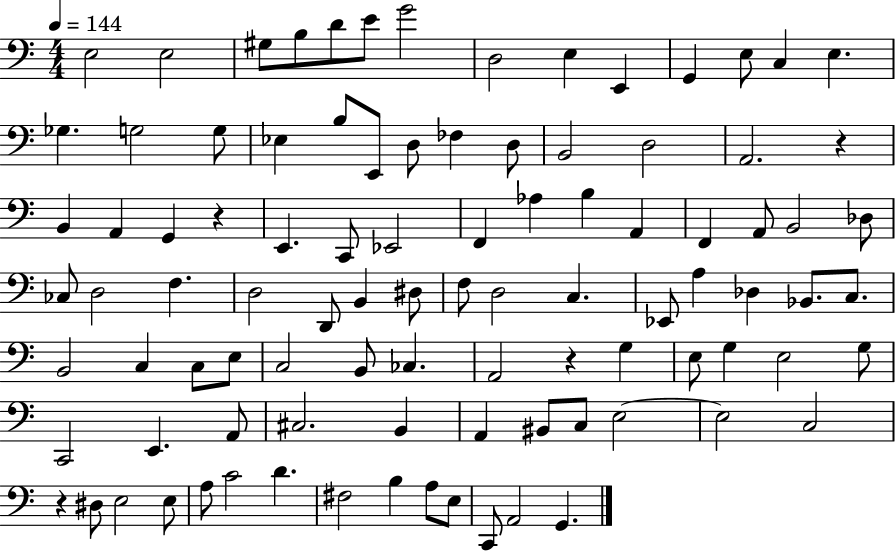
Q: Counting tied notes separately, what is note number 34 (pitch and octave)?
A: Ab3